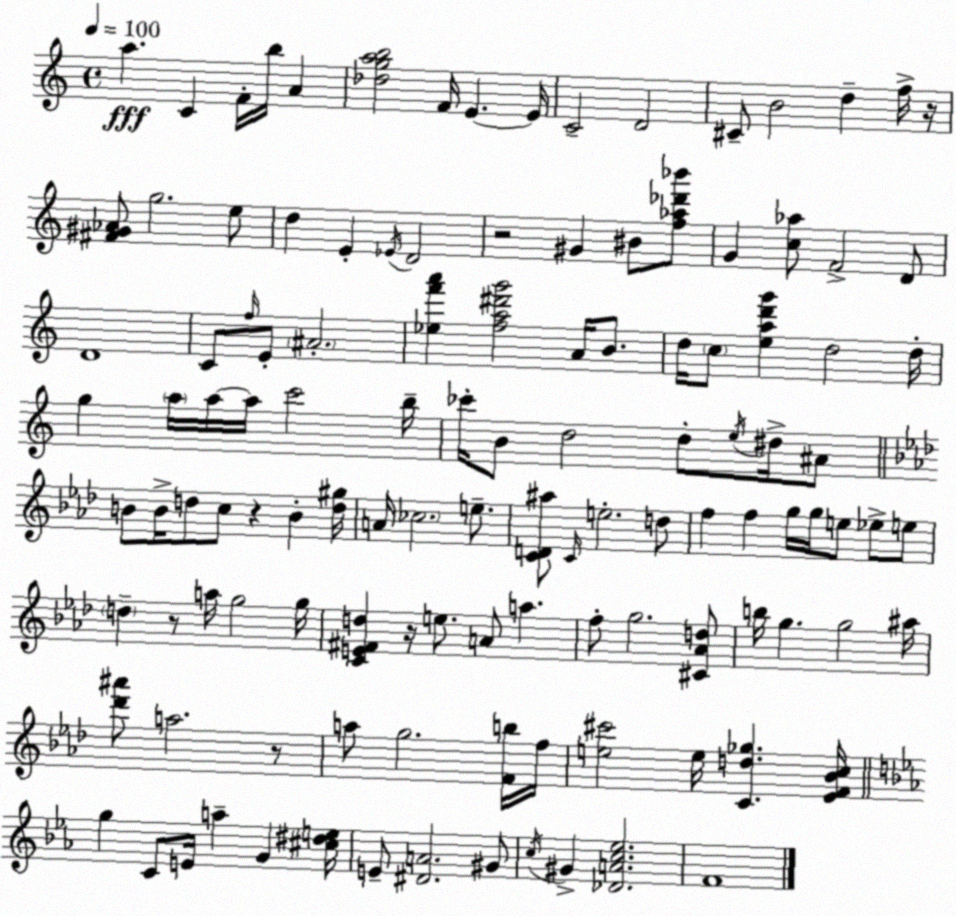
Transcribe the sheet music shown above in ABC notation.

X:1
T:
M:C
L:1/8
Q:1/4=100
K:C
!fff!a3 C2 .F/2 b/2 A2 | [_dgab]4 F/2 E3- E/2 | !tenuto!C4 D4 | !tenuto!^C B4 !tenuto!d2 !accent!f/2 z/2 |
[^F^G_A] =g6 e | d2 .E2 {/_E/2} D4 | z4 ^G2 ^B [f_a_d'_b'] | G2 [c_a] !accent!F4 D |
D8 | C {f/2} .E .^A6 | [_ef'a']2 [fa^d'g']4 A/2 B3/2 | d/2 c [ead'g']2 d4 .d/2 |
g2 a/2 a/2- a/2 c'4 !tenuto!b/2 | ._c'/2 B d4 .d {/e/2} !accent!^d/2 ^A ||
K:Fm
=B !accent!=B/2 =d c z2 .=B2 [=d^g]/2 | =A/2 _c6 !tenuto!=e3/2 | [C=D^a] {C/2} .=e6 =d | f2 f2 g/2 g/2 =e !accent!_e =e |
!tenuto!=d2 z =a/2 g4 g/2 | [C=E^F=d]2 z/2 =e3/2 =A =a3 | .f g6 [^CA=d] | =b/2 g3 g4 ^a/2 |
[d'^a'] =a6 z | =a g6 [F=b]/2 f/2 | [=e^c']4 =e/2 [=C=d_g]3 [_EFB=c]/2 ||
K:Cm
g2 C =E/2 !tenuto!=a2 G2 [^c^d=e]/2 | !tenuto!=E [^D=A]6 ^G | {/c/2} !accent!^G2 [_D=Ace]6 | F8 |]